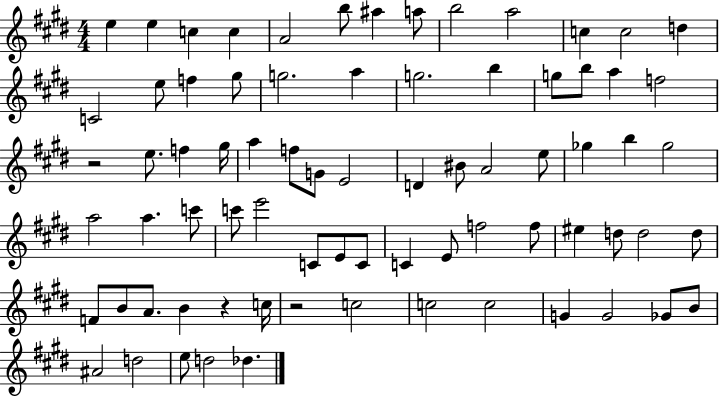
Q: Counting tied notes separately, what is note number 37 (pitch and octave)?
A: Gb5